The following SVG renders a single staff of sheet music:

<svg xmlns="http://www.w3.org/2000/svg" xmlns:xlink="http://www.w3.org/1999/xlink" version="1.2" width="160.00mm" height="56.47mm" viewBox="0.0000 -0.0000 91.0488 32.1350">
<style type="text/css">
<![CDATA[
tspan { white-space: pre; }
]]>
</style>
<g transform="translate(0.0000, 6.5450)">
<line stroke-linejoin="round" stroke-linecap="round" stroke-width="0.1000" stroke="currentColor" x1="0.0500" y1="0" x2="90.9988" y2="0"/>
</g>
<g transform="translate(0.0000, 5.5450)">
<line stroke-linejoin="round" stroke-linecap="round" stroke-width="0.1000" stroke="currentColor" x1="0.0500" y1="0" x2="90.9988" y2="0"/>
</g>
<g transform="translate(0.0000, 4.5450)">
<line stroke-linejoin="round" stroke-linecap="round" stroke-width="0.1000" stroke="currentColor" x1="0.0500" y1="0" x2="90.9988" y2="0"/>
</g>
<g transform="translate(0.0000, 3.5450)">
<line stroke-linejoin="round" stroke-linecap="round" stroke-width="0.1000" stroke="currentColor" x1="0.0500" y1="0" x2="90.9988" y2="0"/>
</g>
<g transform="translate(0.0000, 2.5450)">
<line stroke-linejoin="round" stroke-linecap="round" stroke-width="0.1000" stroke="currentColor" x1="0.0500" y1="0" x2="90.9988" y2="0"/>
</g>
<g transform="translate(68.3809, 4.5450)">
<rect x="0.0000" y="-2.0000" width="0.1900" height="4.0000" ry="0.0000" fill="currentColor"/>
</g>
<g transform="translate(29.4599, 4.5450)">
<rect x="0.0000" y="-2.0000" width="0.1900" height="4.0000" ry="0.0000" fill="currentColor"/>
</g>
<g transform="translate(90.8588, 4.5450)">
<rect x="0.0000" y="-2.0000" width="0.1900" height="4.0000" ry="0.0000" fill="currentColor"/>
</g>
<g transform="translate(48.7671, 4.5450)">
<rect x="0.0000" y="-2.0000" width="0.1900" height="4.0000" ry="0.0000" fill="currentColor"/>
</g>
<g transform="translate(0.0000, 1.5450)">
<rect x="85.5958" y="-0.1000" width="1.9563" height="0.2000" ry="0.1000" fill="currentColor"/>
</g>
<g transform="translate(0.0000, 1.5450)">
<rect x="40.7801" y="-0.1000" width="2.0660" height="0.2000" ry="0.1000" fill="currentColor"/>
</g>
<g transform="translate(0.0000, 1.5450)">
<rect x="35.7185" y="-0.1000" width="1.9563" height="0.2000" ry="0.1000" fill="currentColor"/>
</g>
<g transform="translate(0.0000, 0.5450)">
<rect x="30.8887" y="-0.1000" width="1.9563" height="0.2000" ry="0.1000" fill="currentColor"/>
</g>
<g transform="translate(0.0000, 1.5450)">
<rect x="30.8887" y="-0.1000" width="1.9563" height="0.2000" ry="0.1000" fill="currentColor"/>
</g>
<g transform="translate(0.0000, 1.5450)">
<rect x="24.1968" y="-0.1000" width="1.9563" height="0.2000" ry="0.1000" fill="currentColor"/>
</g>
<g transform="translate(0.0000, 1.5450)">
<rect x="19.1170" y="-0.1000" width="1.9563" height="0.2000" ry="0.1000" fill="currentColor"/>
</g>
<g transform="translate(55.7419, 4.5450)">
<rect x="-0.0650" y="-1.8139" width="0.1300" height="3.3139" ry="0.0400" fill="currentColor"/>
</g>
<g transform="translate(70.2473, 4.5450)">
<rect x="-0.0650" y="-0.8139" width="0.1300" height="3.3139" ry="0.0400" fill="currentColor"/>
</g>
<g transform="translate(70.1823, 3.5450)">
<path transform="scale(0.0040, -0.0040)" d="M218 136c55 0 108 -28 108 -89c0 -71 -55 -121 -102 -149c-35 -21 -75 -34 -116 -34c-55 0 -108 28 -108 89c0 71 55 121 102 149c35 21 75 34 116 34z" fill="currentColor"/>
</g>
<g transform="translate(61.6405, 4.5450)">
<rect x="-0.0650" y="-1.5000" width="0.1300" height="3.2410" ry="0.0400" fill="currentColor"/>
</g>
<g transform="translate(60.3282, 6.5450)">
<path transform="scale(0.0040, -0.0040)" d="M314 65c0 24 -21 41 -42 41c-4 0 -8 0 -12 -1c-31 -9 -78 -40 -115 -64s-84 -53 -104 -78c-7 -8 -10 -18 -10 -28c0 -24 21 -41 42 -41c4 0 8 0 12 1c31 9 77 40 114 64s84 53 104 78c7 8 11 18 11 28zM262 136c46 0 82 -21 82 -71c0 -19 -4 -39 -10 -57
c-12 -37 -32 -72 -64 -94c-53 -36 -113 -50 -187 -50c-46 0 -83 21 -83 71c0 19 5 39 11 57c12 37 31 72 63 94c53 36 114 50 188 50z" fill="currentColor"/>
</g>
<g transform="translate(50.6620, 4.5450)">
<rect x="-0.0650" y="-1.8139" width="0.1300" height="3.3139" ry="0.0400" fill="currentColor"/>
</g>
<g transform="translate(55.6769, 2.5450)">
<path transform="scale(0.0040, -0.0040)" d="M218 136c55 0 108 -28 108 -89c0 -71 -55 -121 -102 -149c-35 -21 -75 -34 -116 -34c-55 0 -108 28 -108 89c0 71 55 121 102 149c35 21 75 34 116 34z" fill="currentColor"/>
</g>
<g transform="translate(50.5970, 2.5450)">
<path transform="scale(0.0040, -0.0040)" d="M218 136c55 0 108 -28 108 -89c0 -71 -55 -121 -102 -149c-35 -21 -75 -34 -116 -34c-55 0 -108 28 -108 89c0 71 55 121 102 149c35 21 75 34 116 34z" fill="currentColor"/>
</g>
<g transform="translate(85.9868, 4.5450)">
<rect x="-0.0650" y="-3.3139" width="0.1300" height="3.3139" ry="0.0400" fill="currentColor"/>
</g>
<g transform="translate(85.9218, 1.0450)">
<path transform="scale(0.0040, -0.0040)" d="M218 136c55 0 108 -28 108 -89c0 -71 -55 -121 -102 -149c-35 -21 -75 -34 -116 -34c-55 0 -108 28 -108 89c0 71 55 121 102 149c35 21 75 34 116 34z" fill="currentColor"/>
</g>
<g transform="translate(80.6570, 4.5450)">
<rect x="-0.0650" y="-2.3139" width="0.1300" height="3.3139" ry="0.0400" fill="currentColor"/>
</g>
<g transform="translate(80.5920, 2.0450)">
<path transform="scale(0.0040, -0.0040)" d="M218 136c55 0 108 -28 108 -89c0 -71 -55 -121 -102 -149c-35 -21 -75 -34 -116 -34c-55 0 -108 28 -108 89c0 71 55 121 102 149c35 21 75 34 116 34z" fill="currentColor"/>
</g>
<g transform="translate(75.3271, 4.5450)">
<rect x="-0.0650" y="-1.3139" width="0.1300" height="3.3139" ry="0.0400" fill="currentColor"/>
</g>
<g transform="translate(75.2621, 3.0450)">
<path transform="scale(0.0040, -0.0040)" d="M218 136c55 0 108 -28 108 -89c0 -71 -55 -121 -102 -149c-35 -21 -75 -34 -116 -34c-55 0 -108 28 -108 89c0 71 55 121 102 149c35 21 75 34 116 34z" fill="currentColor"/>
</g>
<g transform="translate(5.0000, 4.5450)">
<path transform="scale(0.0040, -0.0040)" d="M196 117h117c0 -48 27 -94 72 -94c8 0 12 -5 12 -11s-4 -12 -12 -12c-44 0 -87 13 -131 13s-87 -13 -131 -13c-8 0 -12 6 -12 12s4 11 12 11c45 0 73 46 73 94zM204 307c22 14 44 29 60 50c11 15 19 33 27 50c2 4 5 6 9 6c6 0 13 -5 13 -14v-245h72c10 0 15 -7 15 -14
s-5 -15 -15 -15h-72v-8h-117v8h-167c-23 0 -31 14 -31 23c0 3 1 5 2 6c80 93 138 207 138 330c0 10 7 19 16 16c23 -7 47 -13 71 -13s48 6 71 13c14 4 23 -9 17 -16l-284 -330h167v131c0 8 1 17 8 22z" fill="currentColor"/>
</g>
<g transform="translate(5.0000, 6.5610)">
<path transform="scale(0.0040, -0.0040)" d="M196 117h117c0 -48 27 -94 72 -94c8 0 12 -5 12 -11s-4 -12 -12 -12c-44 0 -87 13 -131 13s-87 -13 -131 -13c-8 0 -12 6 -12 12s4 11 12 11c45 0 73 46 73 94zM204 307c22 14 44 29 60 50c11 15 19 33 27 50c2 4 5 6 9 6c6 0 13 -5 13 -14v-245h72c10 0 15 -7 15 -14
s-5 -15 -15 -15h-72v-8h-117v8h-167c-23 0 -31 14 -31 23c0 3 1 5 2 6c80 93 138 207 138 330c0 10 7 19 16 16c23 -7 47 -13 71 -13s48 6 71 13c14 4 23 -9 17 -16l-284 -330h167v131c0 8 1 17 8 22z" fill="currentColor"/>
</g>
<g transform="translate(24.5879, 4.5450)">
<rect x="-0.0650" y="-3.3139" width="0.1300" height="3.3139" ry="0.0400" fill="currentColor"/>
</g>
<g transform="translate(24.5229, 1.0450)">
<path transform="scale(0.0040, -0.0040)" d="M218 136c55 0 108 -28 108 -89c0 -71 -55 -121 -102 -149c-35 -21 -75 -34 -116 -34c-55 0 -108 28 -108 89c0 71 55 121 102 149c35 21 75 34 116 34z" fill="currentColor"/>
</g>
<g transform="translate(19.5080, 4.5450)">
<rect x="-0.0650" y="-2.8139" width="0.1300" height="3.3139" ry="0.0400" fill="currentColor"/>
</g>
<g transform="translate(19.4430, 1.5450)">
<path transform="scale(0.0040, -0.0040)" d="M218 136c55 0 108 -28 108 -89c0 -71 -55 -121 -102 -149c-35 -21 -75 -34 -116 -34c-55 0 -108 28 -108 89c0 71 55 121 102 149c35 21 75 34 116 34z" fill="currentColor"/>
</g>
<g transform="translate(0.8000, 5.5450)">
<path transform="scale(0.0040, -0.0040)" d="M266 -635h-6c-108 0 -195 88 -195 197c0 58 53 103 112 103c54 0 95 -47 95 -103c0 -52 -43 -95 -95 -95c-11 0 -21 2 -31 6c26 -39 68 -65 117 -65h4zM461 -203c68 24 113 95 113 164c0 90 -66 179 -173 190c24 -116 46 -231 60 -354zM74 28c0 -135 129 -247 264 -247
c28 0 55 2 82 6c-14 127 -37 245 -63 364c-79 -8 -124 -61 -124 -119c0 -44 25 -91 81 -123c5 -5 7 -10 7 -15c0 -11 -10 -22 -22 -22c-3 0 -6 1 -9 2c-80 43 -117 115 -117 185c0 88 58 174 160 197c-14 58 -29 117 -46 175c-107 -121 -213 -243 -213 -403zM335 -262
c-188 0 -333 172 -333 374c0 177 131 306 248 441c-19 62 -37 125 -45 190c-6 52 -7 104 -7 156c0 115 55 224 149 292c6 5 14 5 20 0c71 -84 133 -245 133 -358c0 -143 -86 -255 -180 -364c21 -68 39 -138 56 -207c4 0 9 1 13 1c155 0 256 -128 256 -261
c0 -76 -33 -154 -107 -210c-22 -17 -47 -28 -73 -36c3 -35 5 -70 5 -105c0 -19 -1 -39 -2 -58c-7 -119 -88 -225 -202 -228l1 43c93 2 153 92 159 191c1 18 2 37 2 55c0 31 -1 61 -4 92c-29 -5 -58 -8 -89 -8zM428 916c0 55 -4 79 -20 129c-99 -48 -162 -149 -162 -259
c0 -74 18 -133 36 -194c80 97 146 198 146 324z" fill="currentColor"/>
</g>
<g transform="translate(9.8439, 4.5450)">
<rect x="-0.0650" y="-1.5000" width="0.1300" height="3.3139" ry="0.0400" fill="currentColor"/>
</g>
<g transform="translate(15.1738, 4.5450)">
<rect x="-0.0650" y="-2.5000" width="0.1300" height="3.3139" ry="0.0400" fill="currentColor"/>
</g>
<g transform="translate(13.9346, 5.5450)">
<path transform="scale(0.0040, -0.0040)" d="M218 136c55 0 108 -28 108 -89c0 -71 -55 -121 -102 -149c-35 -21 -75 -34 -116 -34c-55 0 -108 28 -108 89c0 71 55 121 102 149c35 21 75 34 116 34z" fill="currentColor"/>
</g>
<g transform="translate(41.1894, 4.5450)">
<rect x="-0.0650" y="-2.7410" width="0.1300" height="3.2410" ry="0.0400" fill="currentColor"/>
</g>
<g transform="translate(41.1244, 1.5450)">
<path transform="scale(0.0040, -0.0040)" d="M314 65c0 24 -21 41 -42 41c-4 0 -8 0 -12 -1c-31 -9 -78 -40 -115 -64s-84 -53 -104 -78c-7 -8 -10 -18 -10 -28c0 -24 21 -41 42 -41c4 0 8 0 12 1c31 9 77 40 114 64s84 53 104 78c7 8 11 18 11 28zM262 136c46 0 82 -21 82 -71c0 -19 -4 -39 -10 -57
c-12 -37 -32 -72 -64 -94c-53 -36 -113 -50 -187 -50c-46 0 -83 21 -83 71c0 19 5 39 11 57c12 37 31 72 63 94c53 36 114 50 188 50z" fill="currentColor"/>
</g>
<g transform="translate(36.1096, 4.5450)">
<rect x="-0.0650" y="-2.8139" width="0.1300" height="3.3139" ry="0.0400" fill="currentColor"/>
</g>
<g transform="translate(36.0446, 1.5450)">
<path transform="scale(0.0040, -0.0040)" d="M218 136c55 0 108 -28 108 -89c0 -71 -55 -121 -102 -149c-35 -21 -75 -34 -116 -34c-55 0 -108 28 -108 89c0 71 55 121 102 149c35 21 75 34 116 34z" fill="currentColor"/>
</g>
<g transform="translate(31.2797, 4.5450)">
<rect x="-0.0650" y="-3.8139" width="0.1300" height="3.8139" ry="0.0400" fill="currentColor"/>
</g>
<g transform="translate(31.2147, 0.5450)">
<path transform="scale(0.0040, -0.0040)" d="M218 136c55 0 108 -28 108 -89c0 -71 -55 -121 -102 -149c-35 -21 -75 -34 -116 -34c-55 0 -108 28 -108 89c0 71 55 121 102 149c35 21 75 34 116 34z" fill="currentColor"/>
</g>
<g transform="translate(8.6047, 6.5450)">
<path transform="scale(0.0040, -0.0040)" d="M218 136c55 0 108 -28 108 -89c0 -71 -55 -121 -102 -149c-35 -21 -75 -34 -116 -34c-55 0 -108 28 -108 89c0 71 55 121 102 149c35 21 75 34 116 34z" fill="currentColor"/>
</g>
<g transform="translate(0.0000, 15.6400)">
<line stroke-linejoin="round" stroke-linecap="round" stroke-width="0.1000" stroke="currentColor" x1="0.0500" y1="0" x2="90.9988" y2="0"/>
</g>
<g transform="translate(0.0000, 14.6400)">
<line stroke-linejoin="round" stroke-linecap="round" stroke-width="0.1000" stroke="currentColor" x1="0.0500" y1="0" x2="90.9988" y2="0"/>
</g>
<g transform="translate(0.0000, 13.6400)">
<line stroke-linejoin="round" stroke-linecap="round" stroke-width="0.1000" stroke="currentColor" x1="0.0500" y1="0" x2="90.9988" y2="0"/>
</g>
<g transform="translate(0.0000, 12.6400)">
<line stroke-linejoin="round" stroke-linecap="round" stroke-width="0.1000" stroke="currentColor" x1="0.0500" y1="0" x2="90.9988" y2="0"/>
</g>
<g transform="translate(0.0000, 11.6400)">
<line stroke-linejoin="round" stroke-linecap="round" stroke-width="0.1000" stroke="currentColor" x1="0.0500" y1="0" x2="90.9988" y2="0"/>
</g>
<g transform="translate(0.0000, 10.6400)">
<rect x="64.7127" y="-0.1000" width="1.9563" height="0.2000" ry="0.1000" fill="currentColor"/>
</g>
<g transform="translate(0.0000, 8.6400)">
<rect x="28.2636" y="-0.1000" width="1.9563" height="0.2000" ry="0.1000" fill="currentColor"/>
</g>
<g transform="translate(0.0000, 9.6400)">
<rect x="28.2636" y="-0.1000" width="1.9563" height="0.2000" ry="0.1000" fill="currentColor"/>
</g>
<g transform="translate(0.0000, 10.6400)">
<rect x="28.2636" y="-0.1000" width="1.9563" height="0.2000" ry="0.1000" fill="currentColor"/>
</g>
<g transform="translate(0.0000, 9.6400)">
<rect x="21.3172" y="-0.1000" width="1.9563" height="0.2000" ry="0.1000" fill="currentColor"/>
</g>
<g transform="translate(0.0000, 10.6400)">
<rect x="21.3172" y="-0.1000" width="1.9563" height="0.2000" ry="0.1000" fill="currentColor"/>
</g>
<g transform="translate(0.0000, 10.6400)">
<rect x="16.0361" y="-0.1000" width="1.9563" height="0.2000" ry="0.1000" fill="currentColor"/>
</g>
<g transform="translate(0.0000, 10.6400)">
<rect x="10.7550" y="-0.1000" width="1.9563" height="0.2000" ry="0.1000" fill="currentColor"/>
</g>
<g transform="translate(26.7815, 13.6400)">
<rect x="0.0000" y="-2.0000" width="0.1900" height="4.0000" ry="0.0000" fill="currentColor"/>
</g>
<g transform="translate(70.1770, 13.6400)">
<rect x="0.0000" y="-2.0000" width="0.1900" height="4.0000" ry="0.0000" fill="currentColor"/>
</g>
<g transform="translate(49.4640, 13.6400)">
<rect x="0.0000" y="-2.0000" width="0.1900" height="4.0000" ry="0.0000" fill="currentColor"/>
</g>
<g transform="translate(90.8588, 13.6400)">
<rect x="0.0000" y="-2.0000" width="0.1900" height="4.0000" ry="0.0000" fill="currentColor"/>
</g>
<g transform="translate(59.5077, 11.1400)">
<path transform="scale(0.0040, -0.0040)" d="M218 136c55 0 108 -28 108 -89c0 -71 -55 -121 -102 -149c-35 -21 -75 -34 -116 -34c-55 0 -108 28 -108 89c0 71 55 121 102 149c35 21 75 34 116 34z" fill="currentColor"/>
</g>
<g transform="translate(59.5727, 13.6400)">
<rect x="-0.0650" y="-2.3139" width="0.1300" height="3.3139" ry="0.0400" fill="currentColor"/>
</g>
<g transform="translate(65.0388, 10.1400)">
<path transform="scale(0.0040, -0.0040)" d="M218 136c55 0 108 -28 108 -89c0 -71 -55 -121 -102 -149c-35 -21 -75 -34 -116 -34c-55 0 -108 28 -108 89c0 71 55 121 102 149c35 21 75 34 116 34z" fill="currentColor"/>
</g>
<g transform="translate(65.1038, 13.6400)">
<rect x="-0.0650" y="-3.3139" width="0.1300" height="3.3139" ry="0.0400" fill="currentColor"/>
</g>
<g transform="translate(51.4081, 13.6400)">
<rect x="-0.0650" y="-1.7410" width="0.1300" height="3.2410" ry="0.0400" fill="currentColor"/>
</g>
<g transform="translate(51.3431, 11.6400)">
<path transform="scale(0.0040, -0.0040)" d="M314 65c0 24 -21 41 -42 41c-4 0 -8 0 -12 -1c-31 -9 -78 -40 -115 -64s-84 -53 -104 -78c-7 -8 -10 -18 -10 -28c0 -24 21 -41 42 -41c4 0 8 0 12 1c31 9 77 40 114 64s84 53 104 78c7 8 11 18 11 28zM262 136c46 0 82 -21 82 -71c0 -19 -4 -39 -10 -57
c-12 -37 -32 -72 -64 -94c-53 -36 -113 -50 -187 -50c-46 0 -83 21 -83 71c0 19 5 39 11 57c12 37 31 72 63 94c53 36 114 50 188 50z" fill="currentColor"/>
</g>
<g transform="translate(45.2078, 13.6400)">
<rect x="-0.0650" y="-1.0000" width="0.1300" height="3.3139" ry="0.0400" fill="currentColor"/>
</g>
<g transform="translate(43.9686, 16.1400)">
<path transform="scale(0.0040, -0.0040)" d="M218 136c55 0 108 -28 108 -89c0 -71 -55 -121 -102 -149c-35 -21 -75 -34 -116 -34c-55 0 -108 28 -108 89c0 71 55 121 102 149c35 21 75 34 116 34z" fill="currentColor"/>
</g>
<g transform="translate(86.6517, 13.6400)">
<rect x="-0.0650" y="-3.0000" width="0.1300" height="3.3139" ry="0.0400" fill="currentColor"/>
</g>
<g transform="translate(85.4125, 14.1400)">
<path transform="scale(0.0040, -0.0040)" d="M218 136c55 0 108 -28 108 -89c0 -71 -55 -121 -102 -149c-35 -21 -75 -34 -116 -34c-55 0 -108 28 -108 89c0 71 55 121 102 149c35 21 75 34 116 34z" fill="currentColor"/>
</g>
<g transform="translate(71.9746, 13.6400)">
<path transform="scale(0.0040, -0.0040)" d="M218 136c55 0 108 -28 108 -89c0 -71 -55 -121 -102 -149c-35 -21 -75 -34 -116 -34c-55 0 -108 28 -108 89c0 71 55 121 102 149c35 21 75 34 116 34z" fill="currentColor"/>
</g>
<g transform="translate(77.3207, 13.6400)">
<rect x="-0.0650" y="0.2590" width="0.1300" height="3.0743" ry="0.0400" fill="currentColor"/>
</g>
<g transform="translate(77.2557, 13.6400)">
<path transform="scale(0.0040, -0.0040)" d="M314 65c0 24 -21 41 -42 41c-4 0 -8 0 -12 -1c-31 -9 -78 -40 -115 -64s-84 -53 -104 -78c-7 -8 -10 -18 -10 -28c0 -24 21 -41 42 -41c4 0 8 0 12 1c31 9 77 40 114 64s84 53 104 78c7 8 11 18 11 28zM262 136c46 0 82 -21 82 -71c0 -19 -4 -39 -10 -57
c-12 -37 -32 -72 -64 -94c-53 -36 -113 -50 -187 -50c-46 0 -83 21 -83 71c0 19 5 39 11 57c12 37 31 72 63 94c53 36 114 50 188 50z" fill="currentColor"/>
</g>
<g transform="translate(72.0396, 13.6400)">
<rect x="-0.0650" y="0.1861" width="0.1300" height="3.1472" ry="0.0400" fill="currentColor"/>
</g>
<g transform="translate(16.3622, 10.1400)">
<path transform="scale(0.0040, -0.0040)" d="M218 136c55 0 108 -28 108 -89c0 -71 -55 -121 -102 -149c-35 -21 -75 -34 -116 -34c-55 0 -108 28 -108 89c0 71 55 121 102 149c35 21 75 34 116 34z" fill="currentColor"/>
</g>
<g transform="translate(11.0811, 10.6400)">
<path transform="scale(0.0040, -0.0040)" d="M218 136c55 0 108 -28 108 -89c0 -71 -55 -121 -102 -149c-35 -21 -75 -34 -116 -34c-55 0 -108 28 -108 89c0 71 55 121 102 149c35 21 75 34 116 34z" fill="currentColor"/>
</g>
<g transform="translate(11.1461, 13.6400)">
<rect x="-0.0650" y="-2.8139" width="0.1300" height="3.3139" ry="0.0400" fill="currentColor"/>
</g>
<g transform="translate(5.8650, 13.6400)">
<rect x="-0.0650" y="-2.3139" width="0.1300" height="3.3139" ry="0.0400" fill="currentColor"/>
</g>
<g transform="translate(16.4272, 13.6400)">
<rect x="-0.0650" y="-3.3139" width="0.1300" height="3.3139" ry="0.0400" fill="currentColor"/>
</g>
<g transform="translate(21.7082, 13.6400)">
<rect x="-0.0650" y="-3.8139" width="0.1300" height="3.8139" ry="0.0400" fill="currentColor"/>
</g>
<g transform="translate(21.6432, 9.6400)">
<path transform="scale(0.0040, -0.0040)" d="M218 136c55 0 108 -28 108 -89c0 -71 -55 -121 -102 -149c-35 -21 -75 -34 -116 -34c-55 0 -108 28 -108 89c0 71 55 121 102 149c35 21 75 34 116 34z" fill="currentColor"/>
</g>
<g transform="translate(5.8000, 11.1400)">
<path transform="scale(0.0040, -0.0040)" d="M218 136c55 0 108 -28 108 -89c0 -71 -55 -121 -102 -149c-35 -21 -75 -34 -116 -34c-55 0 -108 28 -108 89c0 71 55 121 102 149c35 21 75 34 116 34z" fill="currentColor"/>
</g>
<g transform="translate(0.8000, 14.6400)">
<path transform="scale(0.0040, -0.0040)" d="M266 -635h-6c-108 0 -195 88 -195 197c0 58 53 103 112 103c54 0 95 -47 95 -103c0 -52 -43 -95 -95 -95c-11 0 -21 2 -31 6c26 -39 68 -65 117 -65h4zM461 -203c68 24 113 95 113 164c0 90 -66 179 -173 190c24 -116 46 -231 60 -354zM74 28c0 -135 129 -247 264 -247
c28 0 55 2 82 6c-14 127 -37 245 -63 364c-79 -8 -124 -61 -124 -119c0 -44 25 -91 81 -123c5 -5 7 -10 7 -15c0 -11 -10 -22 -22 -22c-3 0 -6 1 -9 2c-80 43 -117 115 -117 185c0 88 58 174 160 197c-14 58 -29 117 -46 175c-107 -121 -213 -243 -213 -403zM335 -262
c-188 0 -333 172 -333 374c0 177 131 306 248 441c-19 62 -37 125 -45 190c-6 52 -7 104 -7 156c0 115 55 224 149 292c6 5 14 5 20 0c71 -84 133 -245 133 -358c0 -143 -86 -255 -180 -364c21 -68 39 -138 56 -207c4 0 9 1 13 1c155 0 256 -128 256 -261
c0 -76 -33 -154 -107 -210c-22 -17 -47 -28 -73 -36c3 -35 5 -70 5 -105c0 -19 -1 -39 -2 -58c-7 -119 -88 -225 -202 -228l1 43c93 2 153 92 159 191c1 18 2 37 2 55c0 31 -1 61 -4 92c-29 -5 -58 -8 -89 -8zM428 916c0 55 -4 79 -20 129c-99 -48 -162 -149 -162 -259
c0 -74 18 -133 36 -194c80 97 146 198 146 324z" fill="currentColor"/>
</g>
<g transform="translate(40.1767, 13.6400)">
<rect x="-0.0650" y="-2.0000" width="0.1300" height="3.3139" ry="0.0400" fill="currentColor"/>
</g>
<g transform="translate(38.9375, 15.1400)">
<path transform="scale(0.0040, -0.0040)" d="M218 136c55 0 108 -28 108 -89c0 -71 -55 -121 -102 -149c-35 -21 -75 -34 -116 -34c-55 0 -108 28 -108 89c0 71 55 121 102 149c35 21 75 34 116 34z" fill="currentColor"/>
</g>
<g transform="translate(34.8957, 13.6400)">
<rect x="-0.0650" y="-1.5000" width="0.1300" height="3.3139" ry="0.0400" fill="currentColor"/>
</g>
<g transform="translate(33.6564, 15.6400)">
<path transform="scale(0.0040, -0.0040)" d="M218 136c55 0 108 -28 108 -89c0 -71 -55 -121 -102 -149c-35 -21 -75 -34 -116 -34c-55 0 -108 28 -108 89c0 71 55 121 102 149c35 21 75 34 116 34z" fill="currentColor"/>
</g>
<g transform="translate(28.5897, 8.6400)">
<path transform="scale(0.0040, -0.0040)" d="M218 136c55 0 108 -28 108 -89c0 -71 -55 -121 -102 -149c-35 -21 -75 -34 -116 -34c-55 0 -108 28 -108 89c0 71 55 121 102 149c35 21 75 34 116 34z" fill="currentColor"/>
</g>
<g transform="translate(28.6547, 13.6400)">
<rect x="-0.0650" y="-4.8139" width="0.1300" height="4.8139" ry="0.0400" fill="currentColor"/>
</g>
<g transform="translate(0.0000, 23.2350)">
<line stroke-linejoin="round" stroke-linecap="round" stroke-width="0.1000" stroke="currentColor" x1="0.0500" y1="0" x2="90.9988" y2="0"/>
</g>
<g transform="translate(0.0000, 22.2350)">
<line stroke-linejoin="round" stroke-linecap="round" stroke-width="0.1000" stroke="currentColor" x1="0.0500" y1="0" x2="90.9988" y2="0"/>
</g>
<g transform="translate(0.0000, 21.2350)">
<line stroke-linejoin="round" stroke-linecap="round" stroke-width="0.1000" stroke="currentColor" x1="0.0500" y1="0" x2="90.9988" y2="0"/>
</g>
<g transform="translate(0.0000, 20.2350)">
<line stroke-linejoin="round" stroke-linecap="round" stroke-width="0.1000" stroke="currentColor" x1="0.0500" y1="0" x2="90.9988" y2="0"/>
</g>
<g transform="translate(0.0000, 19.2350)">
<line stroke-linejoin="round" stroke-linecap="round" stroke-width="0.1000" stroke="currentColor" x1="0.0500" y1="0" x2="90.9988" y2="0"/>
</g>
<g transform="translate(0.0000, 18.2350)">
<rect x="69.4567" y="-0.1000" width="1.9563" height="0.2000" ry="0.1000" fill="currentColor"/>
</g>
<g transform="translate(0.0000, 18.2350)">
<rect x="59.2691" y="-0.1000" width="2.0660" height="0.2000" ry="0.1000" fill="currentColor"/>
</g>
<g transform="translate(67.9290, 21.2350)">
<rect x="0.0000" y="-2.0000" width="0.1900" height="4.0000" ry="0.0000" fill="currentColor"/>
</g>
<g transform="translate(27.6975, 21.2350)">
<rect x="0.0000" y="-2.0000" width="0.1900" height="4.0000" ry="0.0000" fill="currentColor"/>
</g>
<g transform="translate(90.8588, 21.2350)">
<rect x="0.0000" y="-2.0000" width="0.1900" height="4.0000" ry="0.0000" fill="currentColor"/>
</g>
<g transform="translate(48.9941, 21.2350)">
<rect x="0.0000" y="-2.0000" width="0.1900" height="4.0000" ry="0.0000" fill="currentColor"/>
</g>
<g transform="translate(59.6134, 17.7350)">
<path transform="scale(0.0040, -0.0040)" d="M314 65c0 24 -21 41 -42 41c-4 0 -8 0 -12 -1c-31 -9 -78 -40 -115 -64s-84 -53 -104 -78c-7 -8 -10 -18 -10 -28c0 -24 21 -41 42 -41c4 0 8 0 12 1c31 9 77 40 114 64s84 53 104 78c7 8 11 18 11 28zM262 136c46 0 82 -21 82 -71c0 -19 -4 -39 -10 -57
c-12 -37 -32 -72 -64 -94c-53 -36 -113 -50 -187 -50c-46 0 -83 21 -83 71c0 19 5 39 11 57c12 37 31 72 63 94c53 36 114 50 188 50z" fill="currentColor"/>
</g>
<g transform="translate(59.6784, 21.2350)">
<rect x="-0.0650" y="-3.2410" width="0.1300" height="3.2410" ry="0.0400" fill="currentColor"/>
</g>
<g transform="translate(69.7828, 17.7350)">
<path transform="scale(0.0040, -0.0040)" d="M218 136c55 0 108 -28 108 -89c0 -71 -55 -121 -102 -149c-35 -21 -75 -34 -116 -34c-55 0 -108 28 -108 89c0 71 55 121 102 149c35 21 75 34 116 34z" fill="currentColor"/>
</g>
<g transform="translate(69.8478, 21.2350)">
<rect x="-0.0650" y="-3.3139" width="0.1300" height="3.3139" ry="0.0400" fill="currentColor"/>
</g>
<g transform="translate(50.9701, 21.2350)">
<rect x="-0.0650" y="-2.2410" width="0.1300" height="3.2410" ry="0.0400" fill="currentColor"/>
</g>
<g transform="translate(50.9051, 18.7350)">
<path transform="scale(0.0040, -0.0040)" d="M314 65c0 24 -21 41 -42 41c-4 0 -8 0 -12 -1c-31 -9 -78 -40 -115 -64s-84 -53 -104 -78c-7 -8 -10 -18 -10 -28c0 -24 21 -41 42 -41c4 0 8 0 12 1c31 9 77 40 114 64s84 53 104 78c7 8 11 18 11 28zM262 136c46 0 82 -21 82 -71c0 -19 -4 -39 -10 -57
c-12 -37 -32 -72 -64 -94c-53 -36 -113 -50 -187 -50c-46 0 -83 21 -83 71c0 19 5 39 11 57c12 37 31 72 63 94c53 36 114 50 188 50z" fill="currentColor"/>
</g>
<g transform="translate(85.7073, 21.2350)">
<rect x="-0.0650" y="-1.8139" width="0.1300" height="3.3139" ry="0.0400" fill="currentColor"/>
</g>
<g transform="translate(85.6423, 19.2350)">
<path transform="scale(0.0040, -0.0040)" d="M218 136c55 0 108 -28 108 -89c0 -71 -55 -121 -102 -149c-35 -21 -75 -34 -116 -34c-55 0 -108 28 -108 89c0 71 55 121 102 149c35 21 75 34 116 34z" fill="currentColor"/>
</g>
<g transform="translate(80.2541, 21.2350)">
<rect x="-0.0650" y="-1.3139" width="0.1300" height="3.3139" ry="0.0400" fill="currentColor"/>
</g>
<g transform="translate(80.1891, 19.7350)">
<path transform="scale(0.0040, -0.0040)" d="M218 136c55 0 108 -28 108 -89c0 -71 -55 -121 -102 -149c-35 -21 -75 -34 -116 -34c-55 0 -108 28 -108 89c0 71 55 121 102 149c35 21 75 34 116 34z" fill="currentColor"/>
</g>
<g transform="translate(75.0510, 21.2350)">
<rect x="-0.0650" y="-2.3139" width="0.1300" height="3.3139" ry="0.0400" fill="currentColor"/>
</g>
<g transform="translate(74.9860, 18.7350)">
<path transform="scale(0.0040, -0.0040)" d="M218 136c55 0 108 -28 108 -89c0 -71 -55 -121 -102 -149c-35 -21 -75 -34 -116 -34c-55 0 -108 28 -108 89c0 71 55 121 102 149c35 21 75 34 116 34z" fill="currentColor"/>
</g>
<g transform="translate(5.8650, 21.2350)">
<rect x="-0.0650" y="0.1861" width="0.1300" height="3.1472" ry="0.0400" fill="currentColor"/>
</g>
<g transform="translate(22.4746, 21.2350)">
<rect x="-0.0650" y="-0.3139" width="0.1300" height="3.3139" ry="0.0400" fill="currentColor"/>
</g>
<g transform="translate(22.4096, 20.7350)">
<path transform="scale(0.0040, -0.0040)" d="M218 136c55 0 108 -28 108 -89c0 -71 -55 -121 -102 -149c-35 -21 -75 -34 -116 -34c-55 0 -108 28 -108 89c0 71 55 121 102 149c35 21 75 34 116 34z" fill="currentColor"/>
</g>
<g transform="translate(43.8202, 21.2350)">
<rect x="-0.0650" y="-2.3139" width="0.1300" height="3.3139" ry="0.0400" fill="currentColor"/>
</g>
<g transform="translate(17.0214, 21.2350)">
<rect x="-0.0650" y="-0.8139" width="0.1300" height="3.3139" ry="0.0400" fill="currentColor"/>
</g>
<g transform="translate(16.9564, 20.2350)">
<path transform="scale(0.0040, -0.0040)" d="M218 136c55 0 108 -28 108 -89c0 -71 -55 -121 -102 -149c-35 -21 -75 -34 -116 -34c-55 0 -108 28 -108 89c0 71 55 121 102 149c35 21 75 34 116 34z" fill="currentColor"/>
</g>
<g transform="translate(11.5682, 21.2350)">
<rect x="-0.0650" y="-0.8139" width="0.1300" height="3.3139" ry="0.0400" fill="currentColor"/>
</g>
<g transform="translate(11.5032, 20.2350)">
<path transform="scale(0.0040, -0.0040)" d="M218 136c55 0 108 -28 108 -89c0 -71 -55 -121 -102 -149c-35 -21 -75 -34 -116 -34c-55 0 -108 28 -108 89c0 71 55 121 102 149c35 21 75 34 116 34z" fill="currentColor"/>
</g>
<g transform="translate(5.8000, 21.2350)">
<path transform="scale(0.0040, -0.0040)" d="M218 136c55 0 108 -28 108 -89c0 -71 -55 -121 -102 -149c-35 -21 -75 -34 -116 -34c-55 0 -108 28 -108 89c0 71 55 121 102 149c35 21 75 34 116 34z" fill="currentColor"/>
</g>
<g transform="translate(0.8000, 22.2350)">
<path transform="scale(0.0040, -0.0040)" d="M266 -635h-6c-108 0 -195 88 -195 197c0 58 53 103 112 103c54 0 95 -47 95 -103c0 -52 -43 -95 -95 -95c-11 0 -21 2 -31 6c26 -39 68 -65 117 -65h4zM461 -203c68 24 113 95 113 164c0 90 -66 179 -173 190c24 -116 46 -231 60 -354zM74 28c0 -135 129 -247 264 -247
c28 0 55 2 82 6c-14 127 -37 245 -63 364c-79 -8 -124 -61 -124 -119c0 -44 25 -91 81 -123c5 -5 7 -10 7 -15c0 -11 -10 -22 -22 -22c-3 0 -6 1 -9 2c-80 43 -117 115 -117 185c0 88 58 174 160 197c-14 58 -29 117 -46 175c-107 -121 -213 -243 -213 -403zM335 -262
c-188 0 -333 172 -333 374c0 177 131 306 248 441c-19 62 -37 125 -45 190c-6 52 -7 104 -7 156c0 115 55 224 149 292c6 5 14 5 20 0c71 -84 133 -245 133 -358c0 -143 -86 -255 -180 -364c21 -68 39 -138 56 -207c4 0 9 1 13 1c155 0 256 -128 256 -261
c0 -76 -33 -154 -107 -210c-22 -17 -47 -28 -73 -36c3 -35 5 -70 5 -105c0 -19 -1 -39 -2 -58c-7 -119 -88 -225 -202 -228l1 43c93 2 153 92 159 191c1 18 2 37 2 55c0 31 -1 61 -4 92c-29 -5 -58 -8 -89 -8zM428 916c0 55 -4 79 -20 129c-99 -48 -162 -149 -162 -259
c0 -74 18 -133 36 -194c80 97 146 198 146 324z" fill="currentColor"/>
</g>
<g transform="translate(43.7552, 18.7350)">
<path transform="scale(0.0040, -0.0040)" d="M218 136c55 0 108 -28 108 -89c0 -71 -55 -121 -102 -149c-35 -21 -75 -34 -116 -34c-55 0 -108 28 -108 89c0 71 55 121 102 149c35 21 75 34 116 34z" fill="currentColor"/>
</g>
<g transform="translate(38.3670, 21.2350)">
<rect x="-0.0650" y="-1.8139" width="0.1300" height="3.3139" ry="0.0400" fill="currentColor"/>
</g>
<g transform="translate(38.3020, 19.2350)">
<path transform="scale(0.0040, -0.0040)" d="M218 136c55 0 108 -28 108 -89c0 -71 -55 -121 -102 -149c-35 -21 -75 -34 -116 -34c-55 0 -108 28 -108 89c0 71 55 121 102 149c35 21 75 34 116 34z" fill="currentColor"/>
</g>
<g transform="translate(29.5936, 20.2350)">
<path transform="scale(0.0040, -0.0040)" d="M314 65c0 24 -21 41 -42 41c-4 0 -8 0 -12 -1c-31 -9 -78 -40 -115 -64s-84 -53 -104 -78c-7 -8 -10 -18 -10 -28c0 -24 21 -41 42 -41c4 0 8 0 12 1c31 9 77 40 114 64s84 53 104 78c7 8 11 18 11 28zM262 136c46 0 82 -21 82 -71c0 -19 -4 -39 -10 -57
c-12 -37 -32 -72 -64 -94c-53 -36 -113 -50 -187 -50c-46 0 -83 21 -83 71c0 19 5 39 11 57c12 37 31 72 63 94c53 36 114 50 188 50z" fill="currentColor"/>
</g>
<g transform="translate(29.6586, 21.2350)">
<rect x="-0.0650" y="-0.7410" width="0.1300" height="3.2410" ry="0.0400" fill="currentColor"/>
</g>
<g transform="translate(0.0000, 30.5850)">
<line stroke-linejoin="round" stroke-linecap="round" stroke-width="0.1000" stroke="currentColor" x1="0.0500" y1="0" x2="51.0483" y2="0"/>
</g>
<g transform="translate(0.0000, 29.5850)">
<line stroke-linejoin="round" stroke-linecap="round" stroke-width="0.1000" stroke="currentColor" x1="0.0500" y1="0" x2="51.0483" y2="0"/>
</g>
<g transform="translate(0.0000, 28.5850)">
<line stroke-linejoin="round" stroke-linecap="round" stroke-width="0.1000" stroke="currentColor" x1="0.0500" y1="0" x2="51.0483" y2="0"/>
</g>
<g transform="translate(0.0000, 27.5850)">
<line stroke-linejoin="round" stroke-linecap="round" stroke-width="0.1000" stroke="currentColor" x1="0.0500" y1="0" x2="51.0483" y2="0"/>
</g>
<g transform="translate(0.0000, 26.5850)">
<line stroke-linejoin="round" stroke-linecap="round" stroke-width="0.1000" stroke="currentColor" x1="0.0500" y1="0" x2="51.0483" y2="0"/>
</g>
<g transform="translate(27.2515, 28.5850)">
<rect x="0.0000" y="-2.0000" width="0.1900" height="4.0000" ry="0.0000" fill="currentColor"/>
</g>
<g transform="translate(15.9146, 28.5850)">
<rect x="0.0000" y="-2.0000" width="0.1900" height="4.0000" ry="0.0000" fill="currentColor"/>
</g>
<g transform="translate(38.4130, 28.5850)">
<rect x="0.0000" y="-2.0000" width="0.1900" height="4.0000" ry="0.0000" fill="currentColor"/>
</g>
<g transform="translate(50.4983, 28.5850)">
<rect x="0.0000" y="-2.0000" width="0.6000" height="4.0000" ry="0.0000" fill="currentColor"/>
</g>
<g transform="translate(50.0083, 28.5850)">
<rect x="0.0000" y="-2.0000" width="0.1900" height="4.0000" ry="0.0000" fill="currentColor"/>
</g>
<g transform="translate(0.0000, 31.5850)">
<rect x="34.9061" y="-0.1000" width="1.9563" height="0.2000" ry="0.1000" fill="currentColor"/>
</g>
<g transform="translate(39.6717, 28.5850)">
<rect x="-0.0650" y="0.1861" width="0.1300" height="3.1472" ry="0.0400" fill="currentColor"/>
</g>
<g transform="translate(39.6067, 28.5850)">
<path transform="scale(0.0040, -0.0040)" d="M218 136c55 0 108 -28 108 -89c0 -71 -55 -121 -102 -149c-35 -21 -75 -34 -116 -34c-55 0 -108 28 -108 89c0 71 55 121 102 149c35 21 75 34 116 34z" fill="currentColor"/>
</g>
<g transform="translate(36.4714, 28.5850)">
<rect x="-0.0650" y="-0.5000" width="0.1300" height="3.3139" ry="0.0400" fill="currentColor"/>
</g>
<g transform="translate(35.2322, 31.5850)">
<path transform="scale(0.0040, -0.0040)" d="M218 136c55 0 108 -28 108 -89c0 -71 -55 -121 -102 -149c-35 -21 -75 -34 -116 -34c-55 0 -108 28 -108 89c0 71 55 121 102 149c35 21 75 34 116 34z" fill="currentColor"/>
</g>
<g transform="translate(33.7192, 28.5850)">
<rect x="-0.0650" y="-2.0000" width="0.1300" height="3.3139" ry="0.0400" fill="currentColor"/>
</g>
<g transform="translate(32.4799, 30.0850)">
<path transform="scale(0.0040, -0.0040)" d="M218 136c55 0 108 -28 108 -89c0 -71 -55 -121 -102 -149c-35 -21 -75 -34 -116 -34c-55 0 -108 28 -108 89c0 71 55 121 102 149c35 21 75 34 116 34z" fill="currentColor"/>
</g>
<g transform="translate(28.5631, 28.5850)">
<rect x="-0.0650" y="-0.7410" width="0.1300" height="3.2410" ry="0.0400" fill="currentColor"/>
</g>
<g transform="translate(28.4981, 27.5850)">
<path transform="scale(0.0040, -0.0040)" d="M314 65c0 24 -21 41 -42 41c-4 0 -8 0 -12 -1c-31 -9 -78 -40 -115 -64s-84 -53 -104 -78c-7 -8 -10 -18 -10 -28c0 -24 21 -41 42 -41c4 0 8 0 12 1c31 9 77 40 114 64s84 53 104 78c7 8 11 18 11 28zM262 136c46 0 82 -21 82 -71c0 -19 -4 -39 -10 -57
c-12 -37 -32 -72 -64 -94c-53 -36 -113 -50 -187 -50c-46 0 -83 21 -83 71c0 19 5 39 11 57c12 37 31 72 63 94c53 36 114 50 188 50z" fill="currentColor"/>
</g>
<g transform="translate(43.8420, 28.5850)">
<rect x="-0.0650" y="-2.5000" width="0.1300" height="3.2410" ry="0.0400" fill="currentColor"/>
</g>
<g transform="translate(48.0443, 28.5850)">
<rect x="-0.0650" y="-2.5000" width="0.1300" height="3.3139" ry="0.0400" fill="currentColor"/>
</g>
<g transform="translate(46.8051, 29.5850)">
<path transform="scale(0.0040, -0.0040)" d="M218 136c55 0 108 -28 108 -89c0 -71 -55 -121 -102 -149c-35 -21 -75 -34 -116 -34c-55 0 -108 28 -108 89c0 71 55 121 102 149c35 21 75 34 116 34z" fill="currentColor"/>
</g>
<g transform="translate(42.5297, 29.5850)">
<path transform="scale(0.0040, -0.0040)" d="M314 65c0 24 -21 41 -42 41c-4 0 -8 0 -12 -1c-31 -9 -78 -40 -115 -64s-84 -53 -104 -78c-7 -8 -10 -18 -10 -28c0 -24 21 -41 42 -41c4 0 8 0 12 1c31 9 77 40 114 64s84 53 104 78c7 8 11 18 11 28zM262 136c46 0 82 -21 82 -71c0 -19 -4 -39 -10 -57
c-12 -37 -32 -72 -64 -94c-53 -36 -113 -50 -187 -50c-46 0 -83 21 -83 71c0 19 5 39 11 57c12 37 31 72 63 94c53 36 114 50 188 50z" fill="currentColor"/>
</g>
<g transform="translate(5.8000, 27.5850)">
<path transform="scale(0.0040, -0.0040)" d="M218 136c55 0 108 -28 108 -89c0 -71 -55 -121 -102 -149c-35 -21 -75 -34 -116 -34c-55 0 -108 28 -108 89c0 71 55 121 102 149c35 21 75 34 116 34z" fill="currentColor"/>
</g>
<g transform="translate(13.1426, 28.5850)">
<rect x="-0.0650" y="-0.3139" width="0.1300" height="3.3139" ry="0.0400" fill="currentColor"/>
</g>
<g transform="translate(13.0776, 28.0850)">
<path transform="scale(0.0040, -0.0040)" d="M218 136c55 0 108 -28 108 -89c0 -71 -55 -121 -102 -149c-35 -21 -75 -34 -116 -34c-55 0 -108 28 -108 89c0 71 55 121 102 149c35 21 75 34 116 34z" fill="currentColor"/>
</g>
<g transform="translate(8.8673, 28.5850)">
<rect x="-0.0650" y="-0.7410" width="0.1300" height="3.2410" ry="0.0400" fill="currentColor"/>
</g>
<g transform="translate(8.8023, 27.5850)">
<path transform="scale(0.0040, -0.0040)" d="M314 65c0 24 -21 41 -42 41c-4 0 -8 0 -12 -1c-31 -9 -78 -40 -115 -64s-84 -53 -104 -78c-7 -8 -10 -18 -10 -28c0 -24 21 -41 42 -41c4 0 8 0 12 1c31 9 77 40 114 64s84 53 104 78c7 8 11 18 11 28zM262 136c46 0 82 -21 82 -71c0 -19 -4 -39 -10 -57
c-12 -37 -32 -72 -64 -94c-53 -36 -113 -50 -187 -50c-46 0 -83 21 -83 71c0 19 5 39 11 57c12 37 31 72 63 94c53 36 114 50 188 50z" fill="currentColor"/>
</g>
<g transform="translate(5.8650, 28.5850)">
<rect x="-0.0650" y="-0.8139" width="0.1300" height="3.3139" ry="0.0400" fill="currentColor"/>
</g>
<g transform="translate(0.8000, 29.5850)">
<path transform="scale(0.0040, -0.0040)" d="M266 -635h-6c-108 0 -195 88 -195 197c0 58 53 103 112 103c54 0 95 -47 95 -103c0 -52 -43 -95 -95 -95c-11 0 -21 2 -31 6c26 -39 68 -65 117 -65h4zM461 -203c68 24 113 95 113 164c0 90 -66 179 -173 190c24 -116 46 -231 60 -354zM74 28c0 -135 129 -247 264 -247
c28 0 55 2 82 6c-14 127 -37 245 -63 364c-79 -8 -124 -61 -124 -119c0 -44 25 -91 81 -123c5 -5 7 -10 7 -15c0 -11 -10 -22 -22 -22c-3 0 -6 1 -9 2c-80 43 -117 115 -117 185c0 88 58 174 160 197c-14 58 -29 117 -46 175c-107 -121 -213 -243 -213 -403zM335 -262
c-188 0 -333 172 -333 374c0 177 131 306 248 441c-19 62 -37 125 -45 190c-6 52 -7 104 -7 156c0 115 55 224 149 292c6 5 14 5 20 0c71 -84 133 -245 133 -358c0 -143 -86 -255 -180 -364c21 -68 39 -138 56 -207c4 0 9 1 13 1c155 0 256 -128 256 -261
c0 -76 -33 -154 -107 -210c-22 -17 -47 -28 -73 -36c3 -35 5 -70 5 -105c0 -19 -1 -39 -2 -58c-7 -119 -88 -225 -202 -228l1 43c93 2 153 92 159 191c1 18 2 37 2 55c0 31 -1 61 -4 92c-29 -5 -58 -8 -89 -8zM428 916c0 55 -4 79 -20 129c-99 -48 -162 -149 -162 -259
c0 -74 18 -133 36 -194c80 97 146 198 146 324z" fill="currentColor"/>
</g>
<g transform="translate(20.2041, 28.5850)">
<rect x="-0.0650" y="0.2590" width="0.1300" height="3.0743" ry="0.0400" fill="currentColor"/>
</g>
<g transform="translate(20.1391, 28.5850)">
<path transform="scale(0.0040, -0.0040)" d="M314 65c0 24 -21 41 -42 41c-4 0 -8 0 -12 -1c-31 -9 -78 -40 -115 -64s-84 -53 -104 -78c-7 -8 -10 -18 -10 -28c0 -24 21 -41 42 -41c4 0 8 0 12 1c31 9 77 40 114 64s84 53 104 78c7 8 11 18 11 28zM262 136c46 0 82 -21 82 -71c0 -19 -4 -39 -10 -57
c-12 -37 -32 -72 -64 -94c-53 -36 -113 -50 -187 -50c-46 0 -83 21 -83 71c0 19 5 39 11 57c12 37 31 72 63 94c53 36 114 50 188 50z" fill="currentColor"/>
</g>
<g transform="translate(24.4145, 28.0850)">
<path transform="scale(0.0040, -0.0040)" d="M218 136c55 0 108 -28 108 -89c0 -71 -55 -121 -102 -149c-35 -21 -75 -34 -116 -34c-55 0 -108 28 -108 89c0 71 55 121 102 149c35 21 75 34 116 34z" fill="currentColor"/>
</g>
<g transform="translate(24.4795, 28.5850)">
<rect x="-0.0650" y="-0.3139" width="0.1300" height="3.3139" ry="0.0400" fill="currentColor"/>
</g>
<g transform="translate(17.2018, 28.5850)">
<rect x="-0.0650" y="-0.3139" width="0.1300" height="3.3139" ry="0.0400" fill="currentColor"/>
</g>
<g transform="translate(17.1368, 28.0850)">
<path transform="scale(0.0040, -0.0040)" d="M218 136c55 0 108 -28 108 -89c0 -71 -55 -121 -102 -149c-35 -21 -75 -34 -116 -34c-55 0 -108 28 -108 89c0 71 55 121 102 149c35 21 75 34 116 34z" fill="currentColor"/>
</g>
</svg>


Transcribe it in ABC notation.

X:1
T:
M:4/4
L:1/8
K:C
E2 G2 a2 b2 | c'2 a2 a4 | f2 f2 E4 | d2 e2 g2 b2 |
g2 a2 b2 c'2 | e'2 E2 F2 D2 | f4 g2 b2 | B2 B4 A2 |
B2 d2 d2 c2 | d4 f2 g2 | g4 b4 | b2 g2 e2 f2 |
d2 d4 c2 | c2 B4 c2 | d4 F2 C2 | B2 G4 G2 |]